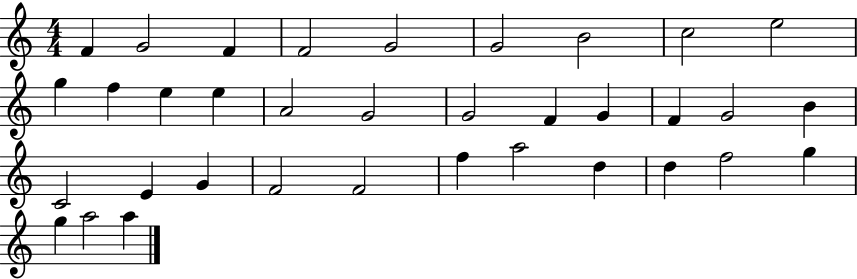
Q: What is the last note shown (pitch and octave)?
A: A5